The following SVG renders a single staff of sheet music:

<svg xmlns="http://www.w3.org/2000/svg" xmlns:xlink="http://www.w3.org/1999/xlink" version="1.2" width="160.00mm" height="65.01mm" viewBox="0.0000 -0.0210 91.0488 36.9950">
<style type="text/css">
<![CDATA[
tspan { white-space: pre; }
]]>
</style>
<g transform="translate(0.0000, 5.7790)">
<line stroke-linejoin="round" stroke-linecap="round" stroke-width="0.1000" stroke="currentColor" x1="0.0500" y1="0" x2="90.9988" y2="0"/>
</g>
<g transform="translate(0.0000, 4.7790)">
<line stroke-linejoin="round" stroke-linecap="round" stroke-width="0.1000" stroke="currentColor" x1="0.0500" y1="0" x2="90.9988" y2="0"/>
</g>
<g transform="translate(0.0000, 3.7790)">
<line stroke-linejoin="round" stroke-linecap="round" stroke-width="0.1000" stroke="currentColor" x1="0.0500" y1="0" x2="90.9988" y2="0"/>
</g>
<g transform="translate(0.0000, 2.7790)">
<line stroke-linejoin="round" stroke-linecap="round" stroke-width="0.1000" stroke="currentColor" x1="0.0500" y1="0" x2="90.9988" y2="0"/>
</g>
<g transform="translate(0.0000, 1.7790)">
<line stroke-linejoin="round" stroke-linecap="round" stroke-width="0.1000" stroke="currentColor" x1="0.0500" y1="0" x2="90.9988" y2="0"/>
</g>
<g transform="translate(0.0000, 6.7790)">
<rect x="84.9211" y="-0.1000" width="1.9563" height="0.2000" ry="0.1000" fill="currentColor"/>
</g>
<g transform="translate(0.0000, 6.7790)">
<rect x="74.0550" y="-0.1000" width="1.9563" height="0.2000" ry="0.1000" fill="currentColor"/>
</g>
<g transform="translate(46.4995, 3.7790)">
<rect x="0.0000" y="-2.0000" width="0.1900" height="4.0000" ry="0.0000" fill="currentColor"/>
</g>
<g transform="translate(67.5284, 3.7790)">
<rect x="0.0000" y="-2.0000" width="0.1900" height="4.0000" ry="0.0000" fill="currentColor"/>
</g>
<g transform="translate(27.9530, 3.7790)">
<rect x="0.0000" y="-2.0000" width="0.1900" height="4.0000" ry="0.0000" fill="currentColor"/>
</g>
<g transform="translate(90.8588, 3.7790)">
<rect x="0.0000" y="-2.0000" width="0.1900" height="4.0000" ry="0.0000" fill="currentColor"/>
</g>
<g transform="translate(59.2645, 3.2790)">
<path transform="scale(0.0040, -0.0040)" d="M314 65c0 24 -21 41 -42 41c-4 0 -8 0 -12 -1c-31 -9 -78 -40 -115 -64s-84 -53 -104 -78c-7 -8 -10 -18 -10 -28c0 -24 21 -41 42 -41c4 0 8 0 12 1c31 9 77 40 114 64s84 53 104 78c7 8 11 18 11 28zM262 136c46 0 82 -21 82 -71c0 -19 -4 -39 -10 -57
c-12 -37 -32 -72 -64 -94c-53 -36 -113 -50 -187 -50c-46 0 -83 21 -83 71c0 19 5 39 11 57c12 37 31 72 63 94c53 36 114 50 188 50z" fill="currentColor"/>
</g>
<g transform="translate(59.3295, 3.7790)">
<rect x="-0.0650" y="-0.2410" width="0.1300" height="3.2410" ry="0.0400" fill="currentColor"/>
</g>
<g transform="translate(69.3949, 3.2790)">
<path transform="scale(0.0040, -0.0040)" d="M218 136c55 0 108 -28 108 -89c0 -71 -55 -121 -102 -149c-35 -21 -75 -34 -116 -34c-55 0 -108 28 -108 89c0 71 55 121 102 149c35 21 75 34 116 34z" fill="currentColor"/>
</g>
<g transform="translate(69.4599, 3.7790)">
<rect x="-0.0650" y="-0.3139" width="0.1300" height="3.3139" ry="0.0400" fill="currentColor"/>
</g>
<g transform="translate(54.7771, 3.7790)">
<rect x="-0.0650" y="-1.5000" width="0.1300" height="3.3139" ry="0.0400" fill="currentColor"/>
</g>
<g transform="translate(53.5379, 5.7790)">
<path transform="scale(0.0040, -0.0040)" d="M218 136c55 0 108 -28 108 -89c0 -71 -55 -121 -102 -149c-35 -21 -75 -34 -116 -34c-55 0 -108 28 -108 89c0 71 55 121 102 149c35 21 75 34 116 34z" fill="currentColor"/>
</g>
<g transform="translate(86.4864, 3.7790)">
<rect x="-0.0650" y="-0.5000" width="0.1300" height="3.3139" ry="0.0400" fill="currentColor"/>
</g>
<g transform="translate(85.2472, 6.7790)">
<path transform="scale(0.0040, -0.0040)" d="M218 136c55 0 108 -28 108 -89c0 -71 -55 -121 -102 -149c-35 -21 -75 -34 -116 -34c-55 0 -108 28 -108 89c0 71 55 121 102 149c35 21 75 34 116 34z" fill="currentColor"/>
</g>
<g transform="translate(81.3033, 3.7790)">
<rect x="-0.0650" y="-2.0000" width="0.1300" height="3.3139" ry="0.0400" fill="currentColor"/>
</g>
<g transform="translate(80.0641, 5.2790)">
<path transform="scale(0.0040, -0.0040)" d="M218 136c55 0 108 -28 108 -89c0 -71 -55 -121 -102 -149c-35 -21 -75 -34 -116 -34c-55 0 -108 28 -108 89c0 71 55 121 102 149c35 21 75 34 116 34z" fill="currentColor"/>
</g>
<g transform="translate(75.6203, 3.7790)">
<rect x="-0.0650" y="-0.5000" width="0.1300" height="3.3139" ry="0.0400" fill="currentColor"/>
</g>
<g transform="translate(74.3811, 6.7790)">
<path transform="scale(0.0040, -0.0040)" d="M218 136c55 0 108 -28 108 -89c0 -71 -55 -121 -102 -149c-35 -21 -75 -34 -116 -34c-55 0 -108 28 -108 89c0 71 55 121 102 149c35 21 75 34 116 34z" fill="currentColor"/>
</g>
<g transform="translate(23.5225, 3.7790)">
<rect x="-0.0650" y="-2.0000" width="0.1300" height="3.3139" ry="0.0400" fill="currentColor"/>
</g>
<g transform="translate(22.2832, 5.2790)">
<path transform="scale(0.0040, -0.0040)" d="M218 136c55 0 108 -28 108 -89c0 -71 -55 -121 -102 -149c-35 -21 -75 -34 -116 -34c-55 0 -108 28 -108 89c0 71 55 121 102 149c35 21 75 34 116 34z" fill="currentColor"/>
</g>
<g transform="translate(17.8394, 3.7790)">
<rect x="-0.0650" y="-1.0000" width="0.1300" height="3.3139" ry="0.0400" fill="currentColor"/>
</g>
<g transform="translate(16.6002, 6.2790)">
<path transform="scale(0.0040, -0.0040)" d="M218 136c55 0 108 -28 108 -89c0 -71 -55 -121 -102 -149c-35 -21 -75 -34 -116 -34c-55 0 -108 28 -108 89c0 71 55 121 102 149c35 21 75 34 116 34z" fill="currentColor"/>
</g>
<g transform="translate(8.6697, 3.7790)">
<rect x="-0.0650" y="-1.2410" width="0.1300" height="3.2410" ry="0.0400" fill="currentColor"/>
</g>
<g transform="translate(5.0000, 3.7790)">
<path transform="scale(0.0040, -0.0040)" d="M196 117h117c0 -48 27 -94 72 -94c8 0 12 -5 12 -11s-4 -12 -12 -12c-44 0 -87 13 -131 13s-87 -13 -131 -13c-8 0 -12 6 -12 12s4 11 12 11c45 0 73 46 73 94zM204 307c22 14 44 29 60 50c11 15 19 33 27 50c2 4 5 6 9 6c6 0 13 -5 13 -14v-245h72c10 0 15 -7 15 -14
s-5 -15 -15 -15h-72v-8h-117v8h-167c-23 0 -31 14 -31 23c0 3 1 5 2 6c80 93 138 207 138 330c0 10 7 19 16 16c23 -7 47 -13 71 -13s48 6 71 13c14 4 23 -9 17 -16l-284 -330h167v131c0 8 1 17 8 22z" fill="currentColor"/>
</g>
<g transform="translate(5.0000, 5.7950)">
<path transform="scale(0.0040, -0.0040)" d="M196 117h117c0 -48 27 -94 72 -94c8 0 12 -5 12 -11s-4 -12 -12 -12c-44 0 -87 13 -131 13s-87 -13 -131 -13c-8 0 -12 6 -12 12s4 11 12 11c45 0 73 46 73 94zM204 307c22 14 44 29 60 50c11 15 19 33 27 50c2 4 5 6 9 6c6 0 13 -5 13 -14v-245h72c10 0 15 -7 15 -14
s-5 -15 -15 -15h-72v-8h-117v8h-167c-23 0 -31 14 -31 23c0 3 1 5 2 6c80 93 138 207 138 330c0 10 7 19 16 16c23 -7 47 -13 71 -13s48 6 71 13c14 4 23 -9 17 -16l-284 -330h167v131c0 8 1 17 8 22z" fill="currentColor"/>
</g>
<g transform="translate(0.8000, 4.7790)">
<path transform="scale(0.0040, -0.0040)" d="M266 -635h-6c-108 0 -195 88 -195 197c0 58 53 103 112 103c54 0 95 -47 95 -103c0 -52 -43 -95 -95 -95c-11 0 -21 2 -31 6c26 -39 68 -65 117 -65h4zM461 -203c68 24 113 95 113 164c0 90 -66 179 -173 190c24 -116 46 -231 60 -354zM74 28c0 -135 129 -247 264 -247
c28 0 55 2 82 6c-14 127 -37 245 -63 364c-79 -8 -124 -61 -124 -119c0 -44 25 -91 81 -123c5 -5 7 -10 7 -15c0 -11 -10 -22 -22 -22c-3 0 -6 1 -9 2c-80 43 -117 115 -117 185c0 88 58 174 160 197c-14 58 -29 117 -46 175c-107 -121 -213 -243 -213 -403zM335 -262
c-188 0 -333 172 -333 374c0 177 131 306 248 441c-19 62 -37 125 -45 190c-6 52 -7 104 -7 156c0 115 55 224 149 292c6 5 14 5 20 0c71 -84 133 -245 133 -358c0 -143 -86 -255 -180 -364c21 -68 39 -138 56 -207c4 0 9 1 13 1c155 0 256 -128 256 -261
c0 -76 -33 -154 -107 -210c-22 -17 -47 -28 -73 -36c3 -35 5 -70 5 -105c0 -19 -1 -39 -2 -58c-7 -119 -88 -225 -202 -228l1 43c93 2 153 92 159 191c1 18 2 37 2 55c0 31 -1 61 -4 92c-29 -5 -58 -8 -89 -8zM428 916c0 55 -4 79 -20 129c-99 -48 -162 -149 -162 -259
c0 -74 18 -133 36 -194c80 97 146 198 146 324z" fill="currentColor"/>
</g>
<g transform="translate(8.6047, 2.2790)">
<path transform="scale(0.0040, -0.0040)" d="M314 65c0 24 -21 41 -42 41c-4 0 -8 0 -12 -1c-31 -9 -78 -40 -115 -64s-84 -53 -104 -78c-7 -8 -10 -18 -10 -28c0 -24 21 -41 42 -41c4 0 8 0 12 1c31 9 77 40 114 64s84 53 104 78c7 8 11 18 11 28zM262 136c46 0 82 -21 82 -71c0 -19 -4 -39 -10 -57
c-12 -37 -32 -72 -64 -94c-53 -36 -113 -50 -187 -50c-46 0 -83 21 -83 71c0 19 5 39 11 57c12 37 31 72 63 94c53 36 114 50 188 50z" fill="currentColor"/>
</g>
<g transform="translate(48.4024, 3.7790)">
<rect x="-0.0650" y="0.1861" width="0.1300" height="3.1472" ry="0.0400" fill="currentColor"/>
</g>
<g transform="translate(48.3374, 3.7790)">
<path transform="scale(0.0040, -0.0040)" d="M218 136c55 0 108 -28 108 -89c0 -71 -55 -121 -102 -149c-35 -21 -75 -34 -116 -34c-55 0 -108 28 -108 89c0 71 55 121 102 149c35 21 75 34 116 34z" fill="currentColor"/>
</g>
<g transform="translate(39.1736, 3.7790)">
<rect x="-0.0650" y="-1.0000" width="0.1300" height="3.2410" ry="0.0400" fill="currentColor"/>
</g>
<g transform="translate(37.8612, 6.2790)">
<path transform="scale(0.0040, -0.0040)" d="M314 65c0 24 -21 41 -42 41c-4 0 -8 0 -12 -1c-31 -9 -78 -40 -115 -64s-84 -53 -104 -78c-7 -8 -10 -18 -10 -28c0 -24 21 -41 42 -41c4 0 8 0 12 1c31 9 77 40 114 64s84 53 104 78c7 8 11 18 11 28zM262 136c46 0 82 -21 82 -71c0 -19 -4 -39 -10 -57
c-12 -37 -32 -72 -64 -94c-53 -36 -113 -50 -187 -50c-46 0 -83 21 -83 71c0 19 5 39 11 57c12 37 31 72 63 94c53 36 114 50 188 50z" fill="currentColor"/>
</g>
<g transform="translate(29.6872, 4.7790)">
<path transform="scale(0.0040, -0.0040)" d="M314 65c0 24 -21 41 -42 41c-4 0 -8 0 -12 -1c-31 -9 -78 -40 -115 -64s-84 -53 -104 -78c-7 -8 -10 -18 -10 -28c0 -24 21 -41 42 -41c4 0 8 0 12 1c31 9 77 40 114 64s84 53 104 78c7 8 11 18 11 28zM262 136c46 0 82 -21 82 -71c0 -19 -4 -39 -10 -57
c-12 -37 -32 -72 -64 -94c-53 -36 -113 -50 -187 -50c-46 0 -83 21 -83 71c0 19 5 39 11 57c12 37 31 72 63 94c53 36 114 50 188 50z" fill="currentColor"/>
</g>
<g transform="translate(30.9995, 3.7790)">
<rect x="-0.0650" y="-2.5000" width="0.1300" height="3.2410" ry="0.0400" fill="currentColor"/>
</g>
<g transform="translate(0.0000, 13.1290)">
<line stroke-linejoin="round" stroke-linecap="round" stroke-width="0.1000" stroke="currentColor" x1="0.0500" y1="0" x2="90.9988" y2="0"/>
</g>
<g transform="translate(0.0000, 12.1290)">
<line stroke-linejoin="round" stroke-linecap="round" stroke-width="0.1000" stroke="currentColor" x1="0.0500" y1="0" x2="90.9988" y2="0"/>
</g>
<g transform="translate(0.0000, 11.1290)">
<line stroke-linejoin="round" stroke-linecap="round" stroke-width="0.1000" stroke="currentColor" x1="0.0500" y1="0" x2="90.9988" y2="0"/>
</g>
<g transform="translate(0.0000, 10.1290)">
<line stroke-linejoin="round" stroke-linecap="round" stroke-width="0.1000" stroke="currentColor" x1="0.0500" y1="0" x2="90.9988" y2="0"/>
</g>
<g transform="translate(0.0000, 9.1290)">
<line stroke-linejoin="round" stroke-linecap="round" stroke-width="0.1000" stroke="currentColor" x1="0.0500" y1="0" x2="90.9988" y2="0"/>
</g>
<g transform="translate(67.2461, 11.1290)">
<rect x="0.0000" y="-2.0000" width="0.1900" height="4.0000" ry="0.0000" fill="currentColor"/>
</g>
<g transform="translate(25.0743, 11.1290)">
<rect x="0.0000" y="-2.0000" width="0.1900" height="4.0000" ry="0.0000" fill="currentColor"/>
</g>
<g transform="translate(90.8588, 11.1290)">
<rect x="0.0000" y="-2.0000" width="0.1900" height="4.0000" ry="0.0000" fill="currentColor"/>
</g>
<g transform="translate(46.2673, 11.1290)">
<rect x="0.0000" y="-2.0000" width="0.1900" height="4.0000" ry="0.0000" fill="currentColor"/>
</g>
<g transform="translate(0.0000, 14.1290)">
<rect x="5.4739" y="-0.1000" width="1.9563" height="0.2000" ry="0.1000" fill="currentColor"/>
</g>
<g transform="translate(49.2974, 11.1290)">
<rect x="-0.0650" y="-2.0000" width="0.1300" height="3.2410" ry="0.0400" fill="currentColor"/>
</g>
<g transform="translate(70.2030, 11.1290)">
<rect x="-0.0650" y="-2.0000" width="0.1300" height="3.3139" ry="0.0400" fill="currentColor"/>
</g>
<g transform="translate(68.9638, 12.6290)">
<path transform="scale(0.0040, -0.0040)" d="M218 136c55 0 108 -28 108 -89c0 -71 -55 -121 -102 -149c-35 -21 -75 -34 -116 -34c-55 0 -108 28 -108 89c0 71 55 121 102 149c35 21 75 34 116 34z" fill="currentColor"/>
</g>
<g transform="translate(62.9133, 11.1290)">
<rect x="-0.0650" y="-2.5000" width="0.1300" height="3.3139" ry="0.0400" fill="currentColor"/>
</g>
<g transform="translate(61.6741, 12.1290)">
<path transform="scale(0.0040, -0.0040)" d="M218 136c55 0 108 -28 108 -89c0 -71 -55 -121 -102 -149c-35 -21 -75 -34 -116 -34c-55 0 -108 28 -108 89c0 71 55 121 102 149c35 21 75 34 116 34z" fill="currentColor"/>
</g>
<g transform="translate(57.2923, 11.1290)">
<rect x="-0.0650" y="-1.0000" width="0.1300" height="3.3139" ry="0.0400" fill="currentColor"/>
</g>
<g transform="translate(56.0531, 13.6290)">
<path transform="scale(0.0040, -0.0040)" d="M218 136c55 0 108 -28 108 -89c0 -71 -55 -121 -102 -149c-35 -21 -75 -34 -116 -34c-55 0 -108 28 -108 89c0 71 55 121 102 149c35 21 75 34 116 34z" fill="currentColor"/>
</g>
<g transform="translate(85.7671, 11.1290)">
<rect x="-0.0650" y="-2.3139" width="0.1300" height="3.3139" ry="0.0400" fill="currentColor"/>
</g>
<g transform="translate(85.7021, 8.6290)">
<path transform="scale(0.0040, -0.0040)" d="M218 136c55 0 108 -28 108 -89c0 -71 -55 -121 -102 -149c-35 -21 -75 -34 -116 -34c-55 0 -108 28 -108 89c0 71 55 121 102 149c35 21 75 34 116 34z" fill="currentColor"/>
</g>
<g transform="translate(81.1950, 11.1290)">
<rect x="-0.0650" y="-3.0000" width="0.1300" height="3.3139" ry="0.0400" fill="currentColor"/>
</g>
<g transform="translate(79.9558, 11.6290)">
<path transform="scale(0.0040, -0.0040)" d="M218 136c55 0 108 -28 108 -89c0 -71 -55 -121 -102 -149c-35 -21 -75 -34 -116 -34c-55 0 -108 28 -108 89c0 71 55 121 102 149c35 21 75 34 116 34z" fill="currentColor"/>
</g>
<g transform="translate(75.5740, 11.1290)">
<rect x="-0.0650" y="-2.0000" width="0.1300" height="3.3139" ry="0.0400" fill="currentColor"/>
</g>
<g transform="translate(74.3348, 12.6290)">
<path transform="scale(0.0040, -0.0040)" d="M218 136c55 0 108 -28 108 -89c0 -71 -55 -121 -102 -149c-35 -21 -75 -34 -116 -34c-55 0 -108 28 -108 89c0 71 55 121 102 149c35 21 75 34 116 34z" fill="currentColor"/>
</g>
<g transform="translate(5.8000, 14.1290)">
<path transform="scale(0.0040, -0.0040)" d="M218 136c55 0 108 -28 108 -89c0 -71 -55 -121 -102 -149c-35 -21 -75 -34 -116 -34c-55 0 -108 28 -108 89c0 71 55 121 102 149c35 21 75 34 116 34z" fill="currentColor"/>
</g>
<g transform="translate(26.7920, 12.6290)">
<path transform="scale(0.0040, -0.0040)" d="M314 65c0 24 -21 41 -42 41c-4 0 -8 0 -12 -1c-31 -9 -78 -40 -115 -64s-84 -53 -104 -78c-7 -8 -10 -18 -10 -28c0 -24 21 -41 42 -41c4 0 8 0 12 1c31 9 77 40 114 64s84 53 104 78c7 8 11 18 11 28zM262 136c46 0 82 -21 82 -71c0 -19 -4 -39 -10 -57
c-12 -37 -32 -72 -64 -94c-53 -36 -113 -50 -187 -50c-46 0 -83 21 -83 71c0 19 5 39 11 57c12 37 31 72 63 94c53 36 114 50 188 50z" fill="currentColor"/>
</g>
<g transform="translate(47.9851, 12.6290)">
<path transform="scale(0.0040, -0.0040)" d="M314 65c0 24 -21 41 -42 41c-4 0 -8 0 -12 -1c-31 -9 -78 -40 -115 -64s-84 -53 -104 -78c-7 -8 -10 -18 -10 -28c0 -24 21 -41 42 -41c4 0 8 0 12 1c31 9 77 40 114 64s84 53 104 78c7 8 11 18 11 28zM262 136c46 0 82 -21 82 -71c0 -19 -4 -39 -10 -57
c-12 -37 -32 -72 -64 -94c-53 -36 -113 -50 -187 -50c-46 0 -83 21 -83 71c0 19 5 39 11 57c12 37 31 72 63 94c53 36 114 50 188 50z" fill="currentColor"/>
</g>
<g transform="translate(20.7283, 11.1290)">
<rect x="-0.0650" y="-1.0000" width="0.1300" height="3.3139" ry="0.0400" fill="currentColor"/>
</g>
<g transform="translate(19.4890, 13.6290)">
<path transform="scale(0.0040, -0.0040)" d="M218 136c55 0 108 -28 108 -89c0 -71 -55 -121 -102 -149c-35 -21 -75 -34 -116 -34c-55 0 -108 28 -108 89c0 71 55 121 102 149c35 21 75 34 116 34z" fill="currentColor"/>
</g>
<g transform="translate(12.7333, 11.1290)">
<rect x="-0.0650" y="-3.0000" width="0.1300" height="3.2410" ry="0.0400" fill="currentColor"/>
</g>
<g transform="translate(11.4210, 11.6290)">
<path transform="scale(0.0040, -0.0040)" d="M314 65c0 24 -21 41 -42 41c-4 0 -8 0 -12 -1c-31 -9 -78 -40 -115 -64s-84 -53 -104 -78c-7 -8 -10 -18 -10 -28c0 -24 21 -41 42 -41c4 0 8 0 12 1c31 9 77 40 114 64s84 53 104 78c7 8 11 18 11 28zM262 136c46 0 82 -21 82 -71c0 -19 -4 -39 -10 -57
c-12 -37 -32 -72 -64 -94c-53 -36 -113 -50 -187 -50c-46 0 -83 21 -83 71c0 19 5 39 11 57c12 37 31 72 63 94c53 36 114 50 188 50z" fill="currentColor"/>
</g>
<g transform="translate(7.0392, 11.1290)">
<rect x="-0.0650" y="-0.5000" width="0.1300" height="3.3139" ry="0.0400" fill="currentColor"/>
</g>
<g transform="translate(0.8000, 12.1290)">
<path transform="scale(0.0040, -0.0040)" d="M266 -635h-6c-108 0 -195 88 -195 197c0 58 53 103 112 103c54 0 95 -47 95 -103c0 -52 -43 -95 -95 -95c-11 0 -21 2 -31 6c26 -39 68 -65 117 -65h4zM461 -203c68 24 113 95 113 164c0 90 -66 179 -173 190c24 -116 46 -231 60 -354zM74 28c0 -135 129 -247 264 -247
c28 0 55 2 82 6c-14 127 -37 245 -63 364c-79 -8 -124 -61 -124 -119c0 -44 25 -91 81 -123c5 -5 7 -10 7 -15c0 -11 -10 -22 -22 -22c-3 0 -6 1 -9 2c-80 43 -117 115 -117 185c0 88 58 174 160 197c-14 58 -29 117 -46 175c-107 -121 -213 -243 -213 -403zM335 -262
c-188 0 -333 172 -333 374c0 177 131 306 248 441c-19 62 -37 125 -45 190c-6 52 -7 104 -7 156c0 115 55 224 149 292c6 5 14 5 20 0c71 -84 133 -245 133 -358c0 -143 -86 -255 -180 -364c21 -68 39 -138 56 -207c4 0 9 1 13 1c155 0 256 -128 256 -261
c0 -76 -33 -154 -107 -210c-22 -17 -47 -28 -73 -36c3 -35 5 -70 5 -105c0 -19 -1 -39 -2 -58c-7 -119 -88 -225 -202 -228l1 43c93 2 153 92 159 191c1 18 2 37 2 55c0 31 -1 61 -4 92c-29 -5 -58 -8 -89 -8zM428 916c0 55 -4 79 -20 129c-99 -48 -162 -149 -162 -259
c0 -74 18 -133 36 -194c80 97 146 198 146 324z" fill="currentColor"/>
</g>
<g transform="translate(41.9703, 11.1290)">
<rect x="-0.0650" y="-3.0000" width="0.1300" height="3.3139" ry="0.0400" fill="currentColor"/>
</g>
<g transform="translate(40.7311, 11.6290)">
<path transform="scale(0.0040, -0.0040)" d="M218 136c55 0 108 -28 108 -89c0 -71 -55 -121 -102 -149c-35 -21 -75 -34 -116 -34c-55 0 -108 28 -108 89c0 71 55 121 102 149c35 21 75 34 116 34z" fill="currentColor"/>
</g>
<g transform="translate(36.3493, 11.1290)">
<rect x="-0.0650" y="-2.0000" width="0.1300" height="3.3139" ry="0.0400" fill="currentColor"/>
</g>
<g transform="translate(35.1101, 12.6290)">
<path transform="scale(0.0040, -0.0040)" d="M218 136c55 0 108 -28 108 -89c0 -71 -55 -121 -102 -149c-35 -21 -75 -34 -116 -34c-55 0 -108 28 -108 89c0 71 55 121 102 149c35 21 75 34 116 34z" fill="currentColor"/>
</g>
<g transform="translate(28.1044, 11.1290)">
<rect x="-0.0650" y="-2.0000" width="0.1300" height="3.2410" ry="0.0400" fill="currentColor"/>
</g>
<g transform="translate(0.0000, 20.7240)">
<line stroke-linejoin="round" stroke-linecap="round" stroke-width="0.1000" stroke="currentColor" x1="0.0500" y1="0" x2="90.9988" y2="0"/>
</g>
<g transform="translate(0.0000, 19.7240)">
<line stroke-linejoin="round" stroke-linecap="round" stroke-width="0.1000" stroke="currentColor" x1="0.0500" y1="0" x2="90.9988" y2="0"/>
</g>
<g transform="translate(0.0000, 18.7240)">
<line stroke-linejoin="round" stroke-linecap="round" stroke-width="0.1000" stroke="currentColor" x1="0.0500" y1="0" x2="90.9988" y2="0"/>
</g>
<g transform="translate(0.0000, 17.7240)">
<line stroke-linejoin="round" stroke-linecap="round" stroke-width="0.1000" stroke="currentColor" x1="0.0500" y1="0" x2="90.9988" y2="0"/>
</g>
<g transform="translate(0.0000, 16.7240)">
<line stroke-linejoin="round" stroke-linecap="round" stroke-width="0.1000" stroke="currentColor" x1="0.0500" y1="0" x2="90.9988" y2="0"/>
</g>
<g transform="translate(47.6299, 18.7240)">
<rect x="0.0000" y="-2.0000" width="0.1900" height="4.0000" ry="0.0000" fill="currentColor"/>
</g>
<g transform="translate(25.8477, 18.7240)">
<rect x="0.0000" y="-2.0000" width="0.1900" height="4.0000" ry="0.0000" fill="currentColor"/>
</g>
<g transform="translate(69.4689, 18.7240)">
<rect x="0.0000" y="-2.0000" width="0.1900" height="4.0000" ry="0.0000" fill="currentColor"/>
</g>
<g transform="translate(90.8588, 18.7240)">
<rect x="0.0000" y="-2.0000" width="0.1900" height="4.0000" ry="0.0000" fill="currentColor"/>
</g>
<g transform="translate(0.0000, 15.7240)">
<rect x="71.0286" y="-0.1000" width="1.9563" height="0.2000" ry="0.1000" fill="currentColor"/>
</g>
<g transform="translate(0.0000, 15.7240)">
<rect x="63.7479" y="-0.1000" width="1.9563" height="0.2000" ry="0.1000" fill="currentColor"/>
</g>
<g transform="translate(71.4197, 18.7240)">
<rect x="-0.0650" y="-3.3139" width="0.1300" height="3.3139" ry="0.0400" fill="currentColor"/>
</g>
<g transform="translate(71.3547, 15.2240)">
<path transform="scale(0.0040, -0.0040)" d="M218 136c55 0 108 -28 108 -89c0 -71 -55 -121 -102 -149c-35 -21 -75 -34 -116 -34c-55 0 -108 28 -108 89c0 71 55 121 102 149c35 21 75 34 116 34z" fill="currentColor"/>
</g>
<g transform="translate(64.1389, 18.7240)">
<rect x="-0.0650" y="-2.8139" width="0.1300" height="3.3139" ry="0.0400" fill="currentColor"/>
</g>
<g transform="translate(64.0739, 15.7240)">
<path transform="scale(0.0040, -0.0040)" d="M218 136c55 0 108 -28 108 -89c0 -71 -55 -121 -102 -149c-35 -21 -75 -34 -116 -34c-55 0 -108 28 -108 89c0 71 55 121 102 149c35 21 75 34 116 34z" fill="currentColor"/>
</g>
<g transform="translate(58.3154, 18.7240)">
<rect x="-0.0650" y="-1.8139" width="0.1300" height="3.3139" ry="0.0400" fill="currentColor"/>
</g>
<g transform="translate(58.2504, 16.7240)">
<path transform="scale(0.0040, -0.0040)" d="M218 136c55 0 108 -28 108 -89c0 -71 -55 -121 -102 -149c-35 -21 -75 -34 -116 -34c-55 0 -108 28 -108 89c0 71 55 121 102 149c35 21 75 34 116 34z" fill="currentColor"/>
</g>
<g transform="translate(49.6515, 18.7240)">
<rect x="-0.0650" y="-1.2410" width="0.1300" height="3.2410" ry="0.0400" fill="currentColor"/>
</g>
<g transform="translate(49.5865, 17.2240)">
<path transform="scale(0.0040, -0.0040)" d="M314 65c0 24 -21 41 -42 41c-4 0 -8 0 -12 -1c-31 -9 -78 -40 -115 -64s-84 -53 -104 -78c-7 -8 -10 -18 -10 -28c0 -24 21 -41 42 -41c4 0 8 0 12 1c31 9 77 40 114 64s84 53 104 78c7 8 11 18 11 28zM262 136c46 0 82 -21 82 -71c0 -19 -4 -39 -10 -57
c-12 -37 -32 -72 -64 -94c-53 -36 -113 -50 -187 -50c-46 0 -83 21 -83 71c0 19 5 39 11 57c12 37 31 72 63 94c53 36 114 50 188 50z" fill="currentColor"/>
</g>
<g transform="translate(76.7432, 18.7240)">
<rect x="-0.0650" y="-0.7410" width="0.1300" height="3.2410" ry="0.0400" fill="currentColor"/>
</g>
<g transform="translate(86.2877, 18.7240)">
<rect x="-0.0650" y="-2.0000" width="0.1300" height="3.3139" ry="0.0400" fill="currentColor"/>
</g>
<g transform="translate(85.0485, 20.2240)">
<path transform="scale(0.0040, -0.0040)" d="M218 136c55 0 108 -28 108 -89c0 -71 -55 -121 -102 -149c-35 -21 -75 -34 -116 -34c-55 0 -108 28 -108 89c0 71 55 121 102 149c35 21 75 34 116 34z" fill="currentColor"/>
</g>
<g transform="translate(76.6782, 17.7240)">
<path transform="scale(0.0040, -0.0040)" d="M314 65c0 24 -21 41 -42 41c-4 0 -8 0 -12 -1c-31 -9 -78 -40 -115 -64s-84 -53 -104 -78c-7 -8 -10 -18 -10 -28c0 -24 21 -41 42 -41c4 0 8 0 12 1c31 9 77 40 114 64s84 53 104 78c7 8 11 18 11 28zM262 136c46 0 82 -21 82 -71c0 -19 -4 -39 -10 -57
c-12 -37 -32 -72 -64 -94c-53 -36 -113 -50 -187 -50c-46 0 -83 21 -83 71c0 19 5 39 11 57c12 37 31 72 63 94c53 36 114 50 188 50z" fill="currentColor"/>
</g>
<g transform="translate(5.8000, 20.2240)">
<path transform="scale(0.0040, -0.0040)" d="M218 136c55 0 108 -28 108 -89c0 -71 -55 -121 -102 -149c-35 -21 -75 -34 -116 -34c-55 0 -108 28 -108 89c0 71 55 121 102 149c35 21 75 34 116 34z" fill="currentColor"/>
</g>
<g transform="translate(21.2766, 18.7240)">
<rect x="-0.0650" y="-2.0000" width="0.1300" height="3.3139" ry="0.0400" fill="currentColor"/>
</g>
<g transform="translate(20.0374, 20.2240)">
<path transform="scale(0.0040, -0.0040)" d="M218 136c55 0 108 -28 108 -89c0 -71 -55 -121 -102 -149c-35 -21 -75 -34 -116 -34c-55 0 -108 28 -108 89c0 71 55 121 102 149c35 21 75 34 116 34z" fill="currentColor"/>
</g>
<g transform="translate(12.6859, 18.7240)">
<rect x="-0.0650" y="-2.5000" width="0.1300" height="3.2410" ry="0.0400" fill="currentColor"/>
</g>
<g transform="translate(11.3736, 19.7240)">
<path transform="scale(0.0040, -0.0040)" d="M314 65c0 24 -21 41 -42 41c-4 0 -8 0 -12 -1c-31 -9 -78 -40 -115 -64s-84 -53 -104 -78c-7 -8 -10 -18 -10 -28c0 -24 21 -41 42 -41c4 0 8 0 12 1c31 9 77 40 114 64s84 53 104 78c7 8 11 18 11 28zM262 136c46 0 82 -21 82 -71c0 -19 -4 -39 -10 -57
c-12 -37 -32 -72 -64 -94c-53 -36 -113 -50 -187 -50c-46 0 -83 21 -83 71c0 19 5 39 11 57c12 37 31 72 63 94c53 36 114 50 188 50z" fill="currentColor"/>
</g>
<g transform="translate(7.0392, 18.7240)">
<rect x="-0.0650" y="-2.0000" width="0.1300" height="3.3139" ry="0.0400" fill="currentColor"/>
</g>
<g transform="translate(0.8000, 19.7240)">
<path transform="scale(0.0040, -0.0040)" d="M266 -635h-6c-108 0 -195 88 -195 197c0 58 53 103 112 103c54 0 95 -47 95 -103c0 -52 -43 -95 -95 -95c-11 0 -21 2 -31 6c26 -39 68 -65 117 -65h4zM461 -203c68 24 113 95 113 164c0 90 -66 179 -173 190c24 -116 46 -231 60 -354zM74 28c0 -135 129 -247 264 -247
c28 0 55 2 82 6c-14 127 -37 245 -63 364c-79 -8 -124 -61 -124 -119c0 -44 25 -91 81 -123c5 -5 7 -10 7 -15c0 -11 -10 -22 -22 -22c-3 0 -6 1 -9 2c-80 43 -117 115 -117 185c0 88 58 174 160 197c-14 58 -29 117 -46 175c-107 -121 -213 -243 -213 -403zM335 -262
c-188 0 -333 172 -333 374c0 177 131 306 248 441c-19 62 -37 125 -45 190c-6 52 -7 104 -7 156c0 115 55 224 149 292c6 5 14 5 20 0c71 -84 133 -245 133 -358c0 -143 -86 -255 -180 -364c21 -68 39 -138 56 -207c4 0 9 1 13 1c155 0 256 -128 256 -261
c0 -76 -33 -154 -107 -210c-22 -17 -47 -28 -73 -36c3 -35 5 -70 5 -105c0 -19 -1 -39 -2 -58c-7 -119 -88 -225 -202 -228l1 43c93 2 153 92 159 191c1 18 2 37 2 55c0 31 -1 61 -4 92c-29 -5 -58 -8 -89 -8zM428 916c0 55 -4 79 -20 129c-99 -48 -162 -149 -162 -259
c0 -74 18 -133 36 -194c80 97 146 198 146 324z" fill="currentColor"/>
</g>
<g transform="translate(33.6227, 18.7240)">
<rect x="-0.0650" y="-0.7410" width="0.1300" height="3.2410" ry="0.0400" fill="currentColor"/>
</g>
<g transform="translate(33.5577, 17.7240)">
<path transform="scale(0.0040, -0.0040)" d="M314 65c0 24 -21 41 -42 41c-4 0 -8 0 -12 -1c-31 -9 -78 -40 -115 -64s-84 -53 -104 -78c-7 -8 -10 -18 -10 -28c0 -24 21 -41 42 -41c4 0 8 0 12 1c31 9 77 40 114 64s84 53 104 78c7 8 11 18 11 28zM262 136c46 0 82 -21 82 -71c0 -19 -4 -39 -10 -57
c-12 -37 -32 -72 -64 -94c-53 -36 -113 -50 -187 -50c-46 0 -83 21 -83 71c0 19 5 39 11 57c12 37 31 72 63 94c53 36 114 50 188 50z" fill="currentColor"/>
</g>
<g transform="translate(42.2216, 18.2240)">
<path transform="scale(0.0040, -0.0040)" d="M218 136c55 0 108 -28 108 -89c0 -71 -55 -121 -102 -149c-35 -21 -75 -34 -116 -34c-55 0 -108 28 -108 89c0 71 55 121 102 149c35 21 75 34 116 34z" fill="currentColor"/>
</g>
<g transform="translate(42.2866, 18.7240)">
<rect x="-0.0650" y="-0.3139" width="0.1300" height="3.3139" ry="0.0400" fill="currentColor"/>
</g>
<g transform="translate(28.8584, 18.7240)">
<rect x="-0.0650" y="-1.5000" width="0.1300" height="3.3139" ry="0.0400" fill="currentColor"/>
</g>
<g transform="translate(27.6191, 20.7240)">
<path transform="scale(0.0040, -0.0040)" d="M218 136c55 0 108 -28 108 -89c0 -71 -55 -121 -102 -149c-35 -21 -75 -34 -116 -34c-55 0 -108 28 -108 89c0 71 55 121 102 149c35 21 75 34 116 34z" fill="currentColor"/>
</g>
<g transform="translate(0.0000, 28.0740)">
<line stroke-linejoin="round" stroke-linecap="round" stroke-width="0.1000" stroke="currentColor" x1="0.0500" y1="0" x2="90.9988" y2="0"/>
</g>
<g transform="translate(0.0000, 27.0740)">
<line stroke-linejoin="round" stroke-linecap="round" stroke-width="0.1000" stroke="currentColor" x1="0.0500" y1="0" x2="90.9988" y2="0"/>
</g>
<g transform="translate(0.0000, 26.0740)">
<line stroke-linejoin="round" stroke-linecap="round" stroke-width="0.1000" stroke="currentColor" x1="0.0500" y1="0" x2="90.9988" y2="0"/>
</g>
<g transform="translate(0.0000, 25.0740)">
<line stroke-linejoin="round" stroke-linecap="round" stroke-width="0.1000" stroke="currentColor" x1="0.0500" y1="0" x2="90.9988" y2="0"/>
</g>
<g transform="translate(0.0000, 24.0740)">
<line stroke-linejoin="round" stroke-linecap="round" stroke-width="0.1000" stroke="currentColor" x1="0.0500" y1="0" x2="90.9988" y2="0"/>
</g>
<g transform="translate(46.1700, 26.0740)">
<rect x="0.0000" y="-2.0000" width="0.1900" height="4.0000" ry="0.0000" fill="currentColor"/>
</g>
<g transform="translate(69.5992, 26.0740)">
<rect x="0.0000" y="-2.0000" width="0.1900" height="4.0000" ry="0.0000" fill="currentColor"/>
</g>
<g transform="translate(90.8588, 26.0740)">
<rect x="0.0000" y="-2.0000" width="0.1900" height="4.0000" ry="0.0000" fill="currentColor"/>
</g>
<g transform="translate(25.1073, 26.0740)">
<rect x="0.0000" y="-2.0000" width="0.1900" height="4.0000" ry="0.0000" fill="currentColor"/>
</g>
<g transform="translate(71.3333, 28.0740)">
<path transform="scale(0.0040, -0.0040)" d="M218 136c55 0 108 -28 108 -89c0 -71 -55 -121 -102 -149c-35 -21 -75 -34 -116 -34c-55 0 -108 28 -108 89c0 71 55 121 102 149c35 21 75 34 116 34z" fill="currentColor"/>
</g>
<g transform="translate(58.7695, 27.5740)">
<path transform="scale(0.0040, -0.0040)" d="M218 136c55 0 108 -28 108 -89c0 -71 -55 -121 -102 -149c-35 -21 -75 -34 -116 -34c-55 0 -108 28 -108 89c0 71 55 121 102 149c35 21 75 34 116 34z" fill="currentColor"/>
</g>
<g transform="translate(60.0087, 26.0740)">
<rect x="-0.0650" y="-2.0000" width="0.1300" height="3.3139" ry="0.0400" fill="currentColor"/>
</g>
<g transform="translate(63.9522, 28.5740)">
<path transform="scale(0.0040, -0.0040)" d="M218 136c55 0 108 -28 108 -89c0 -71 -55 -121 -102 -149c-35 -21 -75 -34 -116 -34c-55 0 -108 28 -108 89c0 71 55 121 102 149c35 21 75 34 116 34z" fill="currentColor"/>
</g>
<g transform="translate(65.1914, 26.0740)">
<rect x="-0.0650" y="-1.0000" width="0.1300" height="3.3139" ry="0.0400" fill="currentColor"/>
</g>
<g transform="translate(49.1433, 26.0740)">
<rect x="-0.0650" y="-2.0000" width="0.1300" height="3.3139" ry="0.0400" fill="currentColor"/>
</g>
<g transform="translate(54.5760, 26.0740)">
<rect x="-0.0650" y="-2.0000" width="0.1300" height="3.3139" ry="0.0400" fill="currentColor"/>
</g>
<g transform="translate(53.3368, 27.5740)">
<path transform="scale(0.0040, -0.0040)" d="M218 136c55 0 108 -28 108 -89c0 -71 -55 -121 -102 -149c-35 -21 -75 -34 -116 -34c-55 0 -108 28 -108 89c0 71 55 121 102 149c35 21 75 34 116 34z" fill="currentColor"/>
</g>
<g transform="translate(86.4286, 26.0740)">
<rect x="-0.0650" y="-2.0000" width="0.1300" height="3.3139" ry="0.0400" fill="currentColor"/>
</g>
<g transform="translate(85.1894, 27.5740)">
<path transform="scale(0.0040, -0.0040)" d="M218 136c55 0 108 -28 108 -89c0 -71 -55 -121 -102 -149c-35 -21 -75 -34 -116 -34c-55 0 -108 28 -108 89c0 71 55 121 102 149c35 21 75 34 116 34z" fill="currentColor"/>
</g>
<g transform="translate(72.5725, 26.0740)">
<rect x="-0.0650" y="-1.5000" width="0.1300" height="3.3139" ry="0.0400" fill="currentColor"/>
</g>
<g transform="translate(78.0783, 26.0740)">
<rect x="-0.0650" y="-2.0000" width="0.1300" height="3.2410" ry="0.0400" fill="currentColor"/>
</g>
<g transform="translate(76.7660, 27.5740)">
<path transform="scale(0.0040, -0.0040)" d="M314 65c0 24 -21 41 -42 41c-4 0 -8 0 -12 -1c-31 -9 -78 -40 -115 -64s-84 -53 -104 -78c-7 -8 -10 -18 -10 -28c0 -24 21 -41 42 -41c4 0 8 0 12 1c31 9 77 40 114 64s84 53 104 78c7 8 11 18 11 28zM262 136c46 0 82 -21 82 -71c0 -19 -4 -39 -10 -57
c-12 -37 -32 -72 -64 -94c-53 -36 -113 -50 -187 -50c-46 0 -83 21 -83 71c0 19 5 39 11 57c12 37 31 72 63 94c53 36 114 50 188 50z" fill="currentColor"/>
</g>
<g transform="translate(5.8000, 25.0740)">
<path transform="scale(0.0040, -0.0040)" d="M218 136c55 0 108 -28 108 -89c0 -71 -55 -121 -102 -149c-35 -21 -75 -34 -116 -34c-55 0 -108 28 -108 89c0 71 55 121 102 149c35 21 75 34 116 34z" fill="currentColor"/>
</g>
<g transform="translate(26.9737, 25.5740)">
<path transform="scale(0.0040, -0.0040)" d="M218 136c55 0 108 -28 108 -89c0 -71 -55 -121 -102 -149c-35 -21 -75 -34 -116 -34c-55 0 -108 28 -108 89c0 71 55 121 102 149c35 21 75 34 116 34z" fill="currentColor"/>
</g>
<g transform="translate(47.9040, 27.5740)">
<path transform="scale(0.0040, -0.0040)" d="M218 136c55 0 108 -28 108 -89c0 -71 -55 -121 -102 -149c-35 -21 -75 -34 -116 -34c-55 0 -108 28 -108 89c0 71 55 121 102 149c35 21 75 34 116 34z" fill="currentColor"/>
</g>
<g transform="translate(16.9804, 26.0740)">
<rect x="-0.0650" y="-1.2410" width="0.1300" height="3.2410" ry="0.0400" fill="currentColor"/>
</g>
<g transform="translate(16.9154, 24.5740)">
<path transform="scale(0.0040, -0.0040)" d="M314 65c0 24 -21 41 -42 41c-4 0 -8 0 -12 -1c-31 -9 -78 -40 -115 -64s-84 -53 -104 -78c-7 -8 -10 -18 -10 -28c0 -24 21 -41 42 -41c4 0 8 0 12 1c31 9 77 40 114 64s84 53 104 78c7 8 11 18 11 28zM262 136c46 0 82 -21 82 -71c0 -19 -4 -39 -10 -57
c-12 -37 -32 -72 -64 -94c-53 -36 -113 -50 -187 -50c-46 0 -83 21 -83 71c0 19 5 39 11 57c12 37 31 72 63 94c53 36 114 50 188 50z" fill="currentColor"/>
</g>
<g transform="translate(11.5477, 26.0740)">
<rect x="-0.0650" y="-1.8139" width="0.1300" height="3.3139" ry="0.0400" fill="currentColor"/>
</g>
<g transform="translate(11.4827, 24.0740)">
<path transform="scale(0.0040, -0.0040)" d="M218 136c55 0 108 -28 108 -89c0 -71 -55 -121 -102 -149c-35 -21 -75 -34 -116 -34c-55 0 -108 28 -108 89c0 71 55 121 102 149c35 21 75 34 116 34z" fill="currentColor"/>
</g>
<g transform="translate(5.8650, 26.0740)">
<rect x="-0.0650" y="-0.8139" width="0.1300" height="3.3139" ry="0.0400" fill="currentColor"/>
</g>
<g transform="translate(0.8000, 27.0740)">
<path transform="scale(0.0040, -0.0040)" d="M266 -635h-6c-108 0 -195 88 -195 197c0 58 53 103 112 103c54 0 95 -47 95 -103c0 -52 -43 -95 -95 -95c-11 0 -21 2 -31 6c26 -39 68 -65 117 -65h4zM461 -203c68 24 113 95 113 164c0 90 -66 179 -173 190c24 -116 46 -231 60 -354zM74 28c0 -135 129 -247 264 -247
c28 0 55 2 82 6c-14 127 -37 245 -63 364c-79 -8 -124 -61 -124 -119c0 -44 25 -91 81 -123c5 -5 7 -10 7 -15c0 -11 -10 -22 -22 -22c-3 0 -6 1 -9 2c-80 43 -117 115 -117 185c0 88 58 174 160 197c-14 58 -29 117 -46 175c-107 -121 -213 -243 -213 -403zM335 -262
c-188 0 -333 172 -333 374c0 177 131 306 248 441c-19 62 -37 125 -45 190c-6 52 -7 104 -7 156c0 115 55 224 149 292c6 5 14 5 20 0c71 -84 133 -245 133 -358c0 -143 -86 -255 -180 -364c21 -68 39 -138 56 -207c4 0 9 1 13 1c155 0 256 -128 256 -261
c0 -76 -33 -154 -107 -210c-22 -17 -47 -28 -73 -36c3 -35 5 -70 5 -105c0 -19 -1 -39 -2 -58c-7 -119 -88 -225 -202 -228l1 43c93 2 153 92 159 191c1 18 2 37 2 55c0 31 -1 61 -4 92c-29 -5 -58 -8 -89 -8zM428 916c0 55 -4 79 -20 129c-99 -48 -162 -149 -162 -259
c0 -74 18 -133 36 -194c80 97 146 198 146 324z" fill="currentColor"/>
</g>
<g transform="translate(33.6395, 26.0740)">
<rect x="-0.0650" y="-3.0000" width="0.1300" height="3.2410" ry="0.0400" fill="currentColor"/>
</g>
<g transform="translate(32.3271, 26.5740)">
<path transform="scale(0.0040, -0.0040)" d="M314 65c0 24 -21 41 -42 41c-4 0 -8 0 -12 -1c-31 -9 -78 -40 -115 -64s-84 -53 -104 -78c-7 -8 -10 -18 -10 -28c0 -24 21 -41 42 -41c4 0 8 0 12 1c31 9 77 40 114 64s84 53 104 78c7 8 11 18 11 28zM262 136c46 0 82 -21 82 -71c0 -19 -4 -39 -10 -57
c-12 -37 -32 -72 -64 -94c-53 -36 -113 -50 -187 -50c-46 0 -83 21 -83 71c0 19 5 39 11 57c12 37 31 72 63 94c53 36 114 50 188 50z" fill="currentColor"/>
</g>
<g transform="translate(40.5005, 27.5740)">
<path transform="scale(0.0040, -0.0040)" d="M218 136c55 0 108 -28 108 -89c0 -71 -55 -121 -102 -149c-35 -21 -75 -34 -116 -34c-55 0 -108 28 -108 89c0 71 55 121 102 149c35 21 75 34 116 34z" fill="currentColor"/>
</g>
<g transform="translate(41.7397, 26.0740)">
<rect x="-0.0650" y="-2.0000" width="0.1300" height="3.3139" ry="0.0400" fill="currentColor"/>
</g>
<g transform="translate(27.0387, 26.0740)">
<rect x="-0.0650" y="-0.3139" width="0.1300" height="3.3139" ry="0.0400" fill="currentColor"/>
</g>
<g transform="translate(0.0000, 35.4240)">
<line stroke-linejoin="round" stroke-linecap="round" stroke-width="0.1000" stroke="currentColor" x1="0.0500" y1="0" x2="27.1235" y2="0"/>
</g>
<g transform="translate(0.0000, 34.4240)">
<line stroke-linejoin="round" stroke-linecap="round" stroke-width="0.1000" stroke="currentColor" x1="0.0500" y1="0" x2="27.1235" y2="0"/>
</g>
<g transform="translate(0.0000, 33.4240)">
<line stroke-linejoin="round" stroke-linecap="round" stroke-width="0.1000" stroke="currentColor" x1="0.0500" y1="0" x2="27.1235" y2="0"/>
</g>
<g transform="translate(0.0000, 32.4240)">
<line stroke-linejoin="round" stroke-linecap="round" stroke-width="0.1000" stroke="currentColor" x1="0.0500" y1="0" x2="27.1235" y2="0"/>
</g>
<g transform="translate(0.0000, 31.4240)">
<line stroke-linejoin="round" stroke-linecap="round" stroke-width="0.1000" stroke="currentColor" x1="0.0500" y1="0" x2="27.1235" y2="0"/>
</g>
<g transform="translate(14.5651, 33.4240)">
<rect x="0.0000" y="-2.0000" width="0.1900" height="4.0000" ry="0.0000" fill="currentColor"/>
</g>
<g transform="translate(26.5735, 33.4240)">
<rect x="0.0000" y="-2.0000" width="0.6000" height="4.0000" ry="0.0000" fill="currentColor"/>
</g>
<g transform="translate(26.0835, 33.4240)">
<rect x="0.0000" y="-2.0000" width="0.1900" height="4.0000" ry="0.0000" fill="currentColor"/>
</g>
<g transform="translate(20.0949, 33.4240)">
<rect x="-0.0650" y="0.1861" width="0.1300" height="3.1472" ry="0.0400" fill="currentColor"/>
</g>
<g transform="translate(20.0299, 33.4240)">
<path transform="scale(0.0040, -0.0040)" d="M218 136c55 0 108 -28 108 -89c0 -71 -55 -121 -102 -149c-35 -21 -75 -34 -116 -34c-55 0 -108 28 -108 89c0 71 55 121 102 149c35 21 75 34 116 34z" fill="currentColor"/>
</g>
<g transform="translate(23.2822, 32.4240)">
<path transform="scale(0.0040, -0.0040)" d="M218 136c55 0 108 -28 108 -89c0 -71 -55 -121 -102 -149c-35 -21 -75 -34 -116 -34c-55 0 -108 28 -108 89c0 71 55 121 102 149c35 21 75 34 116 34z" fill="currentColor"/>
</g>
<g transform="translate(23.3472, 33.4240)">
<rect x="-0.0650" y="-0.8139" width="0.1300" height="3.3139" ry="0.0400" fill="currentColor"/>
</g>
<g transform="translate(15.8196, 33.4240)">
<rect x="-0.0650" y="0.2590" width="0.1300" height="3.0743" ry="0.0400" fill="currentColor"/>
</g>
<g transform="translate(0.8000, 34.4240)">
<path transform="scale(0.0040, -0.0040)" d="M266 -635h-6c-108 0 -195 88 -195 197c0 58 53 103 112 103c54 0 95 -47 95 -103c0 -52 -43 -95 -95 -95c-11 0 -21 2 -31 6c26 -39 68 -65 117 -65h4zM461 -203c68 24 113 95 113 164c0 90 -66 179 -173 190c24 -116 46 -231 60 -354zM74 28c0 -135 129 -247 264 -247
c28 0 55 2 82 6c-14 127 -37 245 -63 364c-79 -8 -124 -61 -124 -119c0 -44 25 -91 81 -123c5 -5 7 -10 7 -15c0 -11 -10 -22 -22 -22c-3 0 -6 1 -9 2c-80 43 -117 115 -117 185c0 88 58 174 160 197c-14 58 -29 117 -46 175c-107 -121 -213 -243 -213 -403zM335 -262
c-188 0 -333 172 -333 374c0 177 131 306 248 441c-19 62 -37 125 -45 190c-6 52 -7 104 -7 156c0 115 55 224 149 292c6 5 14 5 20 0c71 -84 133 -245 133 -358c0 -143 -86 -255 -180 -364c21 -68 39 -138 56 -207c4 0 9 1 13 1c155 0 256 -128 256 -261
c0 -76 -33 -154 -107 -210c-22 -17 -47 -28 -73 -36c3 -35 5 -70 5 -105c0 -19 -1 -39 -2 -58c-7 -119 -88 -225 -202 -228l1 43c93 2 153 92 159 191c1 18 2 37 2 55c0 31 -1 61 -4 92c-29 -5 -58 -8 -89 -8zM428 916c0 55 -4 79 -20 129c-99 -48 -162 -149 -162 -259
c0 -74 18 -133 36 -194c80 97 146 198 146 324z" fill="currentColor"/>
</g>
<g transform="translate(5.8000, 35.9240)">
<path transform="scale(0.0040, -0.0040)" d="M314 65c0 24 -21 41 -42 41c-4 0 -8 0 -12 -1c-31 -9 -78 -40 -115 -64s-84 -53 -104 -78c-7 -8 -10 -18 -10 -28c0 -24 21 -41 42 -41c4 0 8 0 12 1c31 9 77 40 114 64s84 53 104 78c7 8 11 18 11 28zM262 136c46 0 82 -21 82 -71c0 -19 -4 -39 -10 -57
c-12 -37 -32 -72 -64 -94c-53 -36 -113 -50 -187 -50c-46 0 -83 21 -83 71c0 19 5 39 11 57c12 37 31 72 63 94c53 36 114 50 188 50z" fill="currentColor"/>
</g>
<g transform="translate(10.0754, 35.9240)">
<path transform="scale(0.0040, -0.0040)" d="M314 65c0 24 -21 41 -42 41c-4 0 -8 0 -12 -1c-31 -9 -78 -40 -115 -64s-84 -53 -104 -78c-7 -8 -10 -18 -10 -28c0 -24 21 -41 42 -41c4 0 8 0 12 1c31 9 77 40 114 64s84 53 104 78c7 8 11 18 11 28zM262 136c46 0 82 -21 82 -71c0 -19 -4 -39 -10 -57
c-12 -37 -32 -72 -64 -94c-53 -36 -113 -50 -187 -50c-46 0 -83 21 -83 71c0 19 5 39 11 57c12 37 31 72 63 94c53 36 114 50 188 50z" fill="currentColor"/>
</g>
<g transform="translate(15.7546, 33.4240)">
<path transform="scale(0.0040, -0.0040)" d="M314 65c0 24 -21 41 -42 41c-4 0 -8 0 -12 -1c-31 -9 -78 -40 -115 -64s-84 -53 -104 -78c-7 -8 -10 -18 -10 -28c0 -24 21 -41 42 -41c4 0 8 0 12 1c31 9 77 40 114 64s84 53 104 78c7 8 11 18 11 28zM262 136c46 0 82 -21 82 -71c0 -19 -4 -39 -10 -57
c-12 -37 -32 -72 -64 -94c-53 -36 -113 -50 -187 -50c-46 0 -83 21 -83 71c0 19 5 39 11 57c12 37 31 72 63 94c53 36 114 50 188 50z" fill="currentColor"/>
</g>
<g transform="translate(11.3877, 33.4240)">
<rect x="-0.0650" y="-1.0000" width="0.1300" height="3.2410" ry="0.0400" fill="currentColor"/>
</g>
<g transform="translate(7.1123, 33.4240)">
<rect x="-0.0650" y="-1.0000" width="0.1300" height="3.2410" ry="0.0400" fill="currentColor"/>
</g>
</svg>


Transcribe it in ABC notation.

X:1
T:
M:4/4
L:1/8
K:C
e4 D2 F2 | G4 D4 | B2 E2 c4 | c2 C2 F2 C2 |
C2 A4 D2 | F4 F2 A2 | F4 D2 G2 | F2 F2 A2 g2 |
F2 G4 F2 | E2 d4 c2 | e4 f2 a2 | b2 d4 F2 |
d2 f2 e4 | c2 A4 F2 | F2 F2 F2 D2 | E2 F4 F2 |
D4 D4 | B4 B2 d2 |]